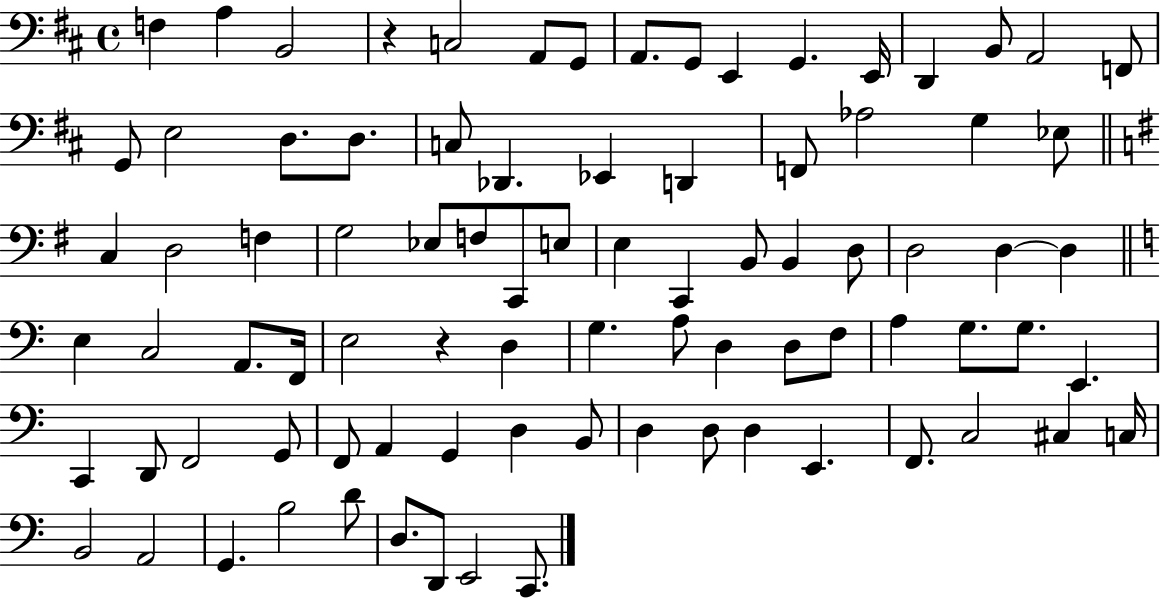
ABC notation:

X:1
T:
M:C
L:1/8
K:D clef=bass
=F,2 A,2 B,,4 | z2 =C,4 A,, G,, | A,,3/2 G,, E,,2 G,,3 E,,/2 | D,,2 B,, A,,4 =F,, |
G,, E,4 D,3/2 D,3/2 | =C, _D,,3 _E,,2 =D,,2 | =F,, _A,4 G,2 _E, ||
K:G clef=bass
C,2 D,4 =F,2 | G,4 _E, =F, C,, =E, | E,2 C,,2 B,, B,,2 D, | D,4 D,2- D,2 ||
K:C clef=bass
E,2 C,4 A,,3/2 F,,/2 | E,4 z2 D,2 | G,3 A, D,2 D, F, | A,2 G,3/2 G,3/2 E,,3 |
C,,2 D,, F,,4 G,, | F,, A,,2 G,,2 D,2 B,, | D,2 D, D,2 E,,3 | F,,3/2 C,4 ^C,2 =C,/2 |
B,,4 A,,4 | G,,3 B,4 D | D,3/2 D,, E,,4 C,,3/2 |]